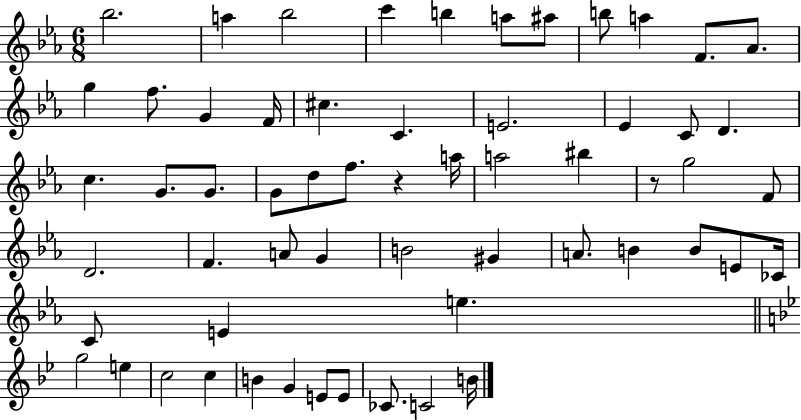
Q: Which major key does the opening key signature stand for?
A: Eb major